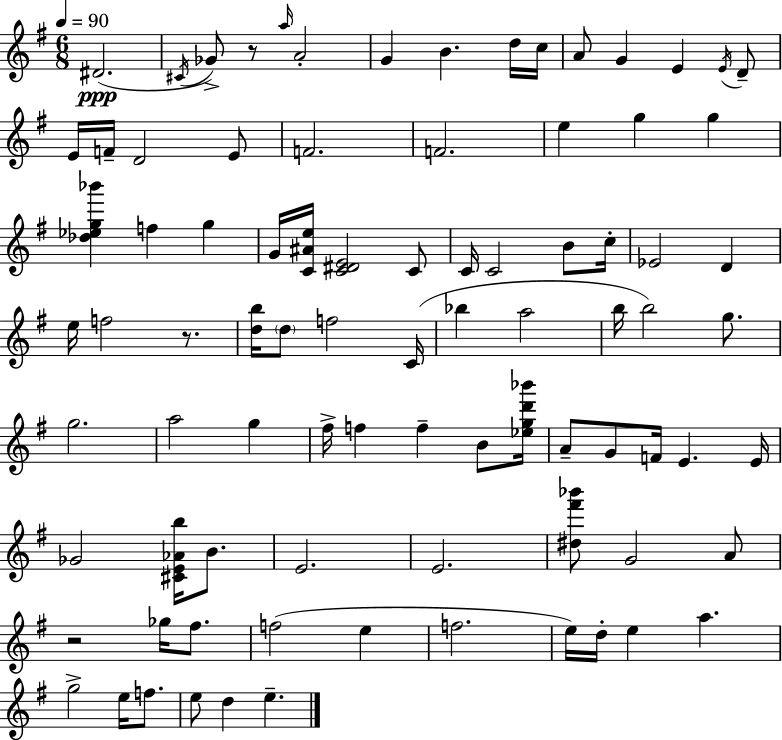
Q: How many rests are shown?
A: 3